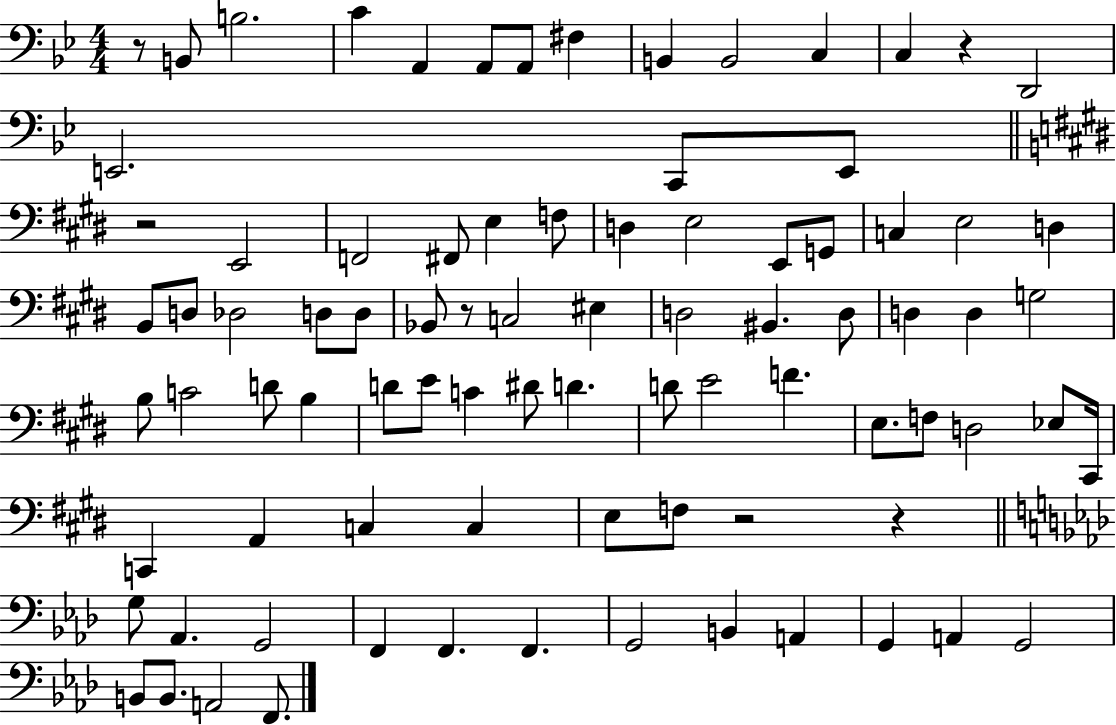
R/e B2/e B3/h. C4/q A2/q A2/e A2/e F#3/q B2/q B2/h C3/q C3/q R/q D2/h E2/h. C2/e E2/e R/h E2/h F2/h F#2/e E3/q F3/e D3/q E3/h E2/e G2/e C3/q E3/h D3/q B2/e D3/e Db3/h D3/e D3/e Bb2/e R/e C3/h E#3/q D3/h B#2/q. D3/e D3/q D3/q G3/h B3/e C4/h D4/e B3/q D4/e E4/e C4/q D#4/e D4/q. D4/e E4/h F4/q. E3/e. F3/e D3/h Eb3/e C#2/s C2/q A2/q C3/q C3/q E3/e F3/e R/h R/q G3/e Ab2/q. G2/h F2/q F2/q. F2/q. G2/h B2/q A2/q G2/q A2/q G2/h B2/e B2/e. A2/h F2/e.